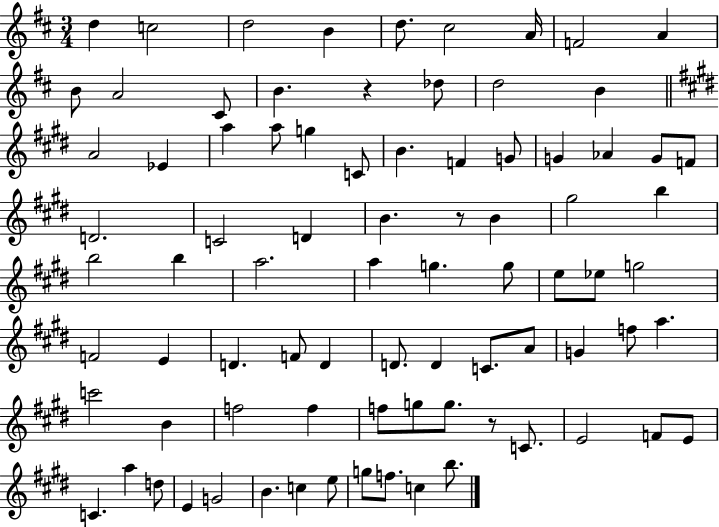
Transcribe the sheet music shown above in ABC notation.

X:1
T:
M:3/4
L:1/8
K:D
d2 =c4 | d4 B2 | d3/2 c4 A/2 | =F4 A2 |
B A4 C | B3 z2 _d | d4 B2 ||
K:E
A4 _E2 | a2 a =g2 =C | B3 =F2 =G | =G2 _A2 =G =F |
=D6 | =C4 =D2 | B3 z B2 | g4 b2 |
b4 b2 | a6 | a2 =g3 =g | e _e =g4 |
=F4 E2 | =D3 =F =D2 | =D3/2 =D2 =C3/2 A | =G2 =f a3 |
=c'4 B2 | =f4 =f2 | =f =g =g3/2 z =C3/2 | E4 =F E |
=C3 a2 =d | E2 =G4 | B3 =c2 e | =g =f3/2 =c2 b3/2 |]